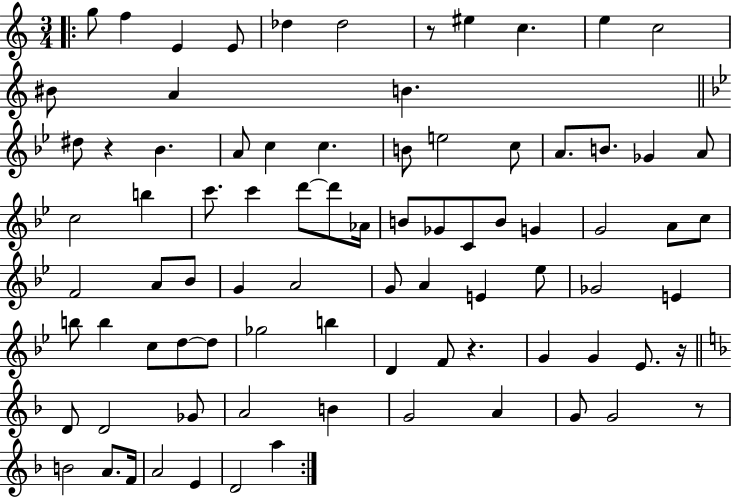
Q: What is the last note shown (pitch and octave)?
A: A5